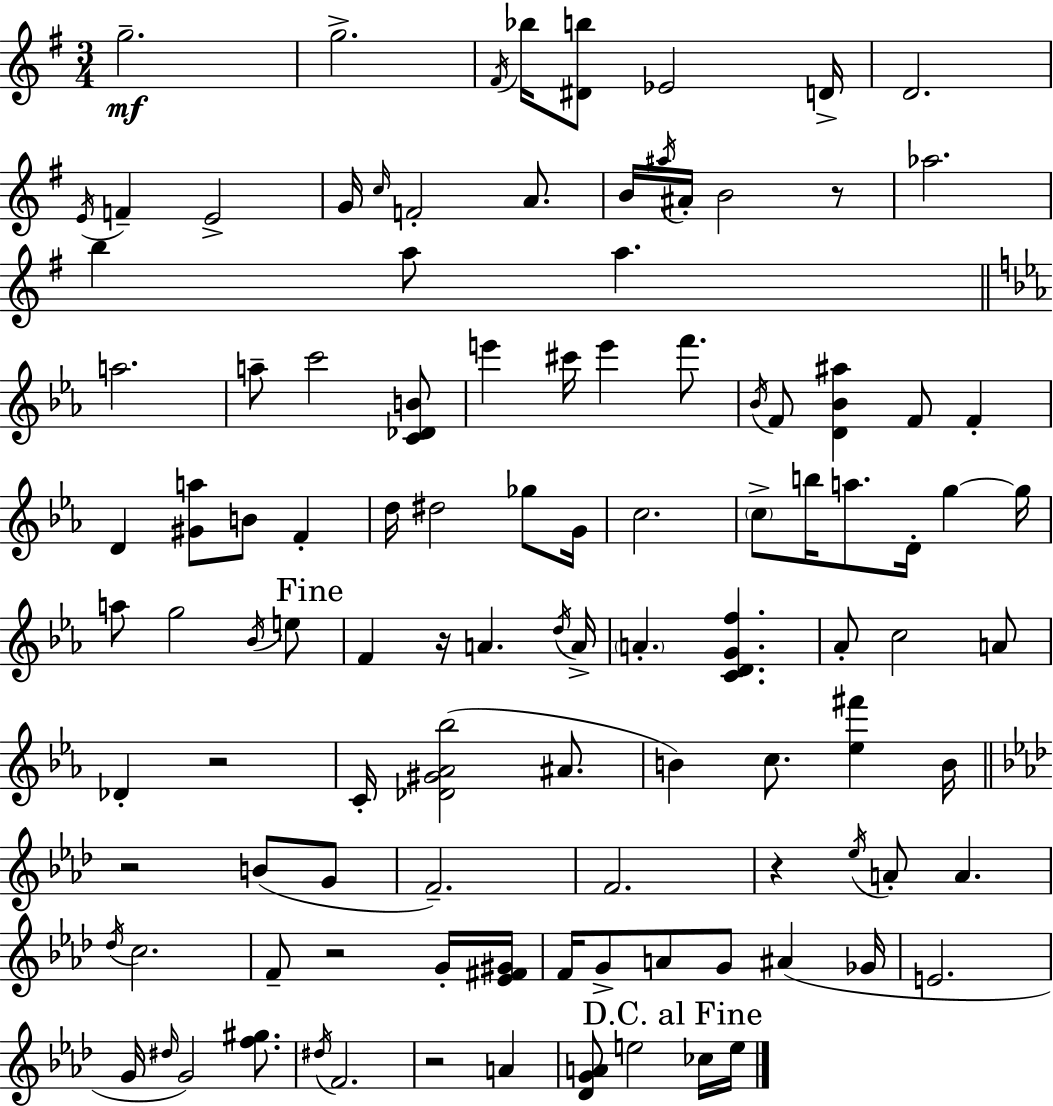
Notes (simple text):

G5/h. G5/h. {F#4/s} Bb5/s [D#4,B5]/e Eb4/h D4/s D4/h. {E4/s} F4/q E4/h G4/s {C5/s} F4/h A4/e. B4/s {A#5/s} A#4/s B4/h R/e Ab5/h. B5/q A5/e A5/q. A5/h. A5/e C6/h [C4,Db4,B4]/e E6/q C#6/s E6/q F6/e. {Bb4/s} F4/e [D4,Bb4,A#5]/q F4/e F4/q D4/q [G#4,A5]/e B4/e F4/q D5/s D#5/h Gb5/e G4/s C5/h. C5/e B5/s A5/e. D4/s G5/q G5/s A5/e G5/h {Bb4/s} E5/e F4/q R/s A4/q. {D5/s} A4/s A4/q. [C4,D4,G4,F5]/q. Ab4/e C5/h A4/e Db4/q R/h C4/s [Db4,G#4,Ab4,Bb5]/h A#4/e. B4/q C5/e. [Eb5,F#6]/q B4/s R/h B4/e G4/e F4/h. F4/h. R/q {Eb5/s} A4/e A4/q. {Db5/s} C5/h. F4/e R/h G4/s [Eb4,F#4,G#4]/s F4/s G4/e A4/e G4/e A#4/q Gb4/s E4/h. G4/s {D#5/s} G4/h [F5,G#5]/e. {D#5/s} F4/h. R/h A4/q [Db4,G4,A4]/e E5/h Cb5/s E5/s